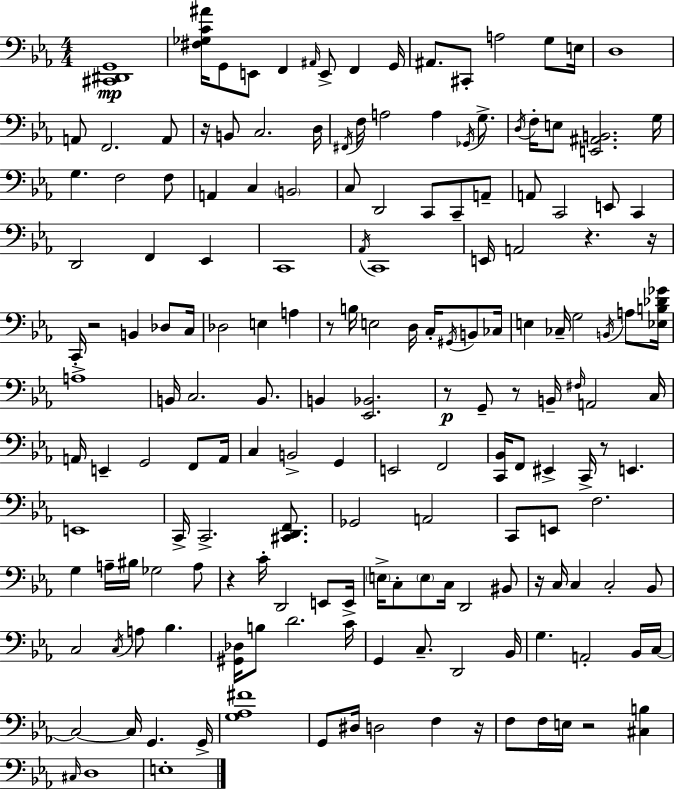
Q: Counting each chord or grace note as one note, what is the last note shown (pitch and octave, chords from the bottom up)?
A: E3